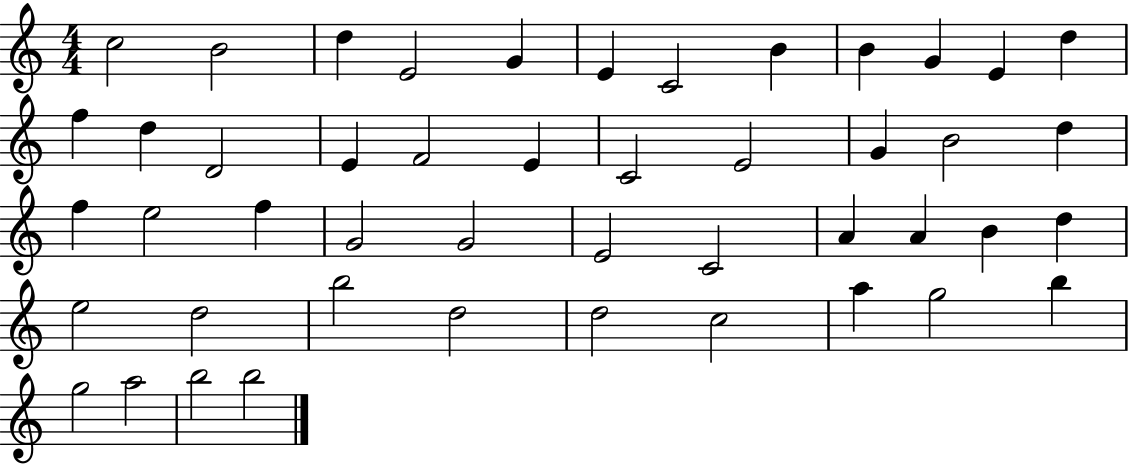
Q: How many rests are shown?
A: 0